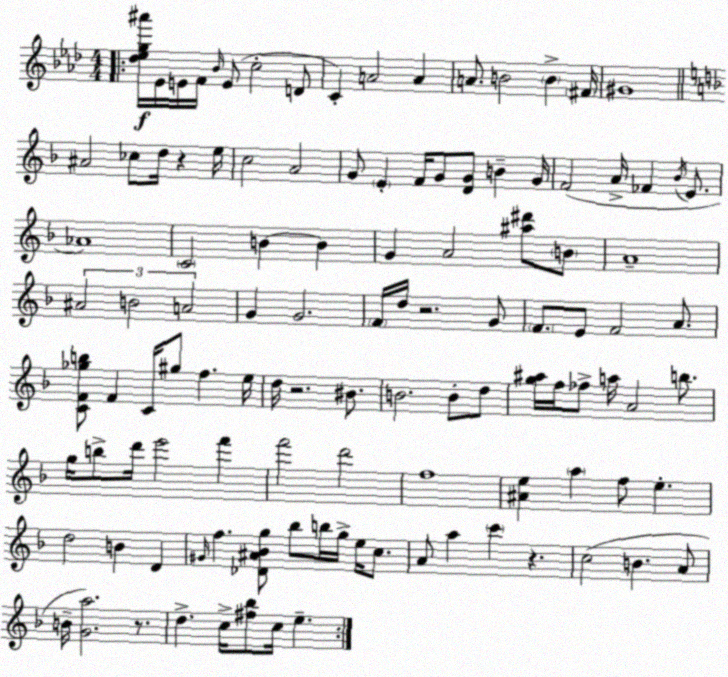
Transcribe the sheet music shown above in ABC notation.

X:1
T:
M:4/4
L:1/8
K:Ab
|: !f![deg^a']/2 E/2 =E/2 F/2 {B/2} (=E .c4 =D | .C2) =A4 =A2 | =A3/2 =B4 !accent!=B2 ^F/2 | ^G8 ||
K:F
^A4 _c d/2 z2 e/2 | c4 A4 | G .E2 F/2 G [DG] !tenuto!=B2 G/2 | (F4 !accent!A/2 _F2 {/B/2} E3/2 |
_A8) | C4 =B2- =B2 | G2 A4 [^a^d'] =B | !tenuto!A8 |
(3^A4 =B4 =A4 | G2 G6 | F/2 d/2 z6 G | F3/2 E F4 A3/2 |
[CF_g=b] F2 C/2 ^g f3 e/2 | d/2 z6 ^B3/2 | =B6 .=B d | [g^a]/2 f/2 !accent!_f =a/2 =A4 =b3/2 |
g/2 !accent!=b d'/2 e'4 f'2 | f'4 d'4 | f8 | [^Ae]2 =a2 f .e3 |
d4 =B2 D2 | {^G/2} f3 [_D^AB=g] b =b/2 !accent!=g/2 e/2 c3/2 | A a2 c'2 z3 | (c4 =B3 A |
!tenuto!=B/2 [Ga]6) z3/2 | !accent!d3 !accent!c/2 [^fb] c/2 !tenuto!e3 :|